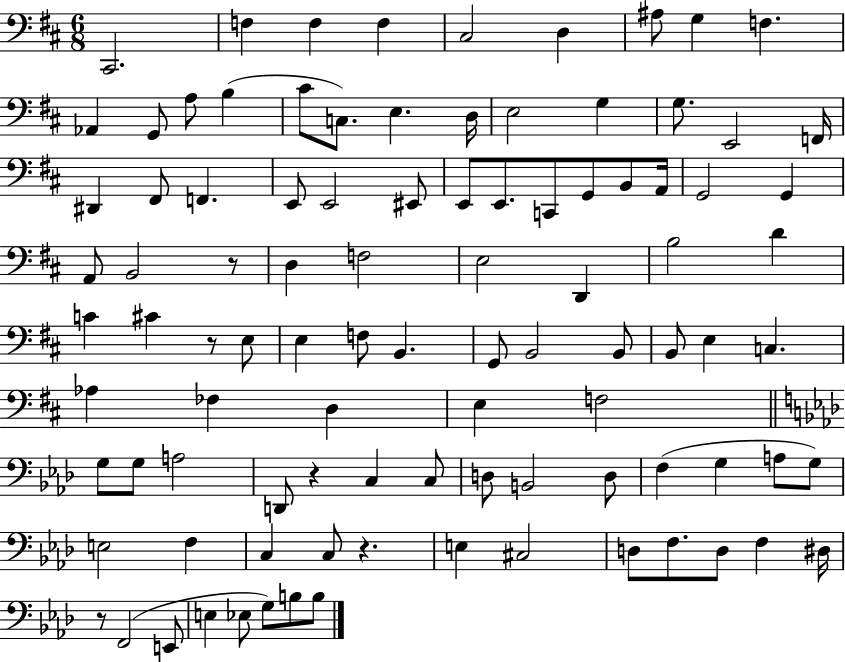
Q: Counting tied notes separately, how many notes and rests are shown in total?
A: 97